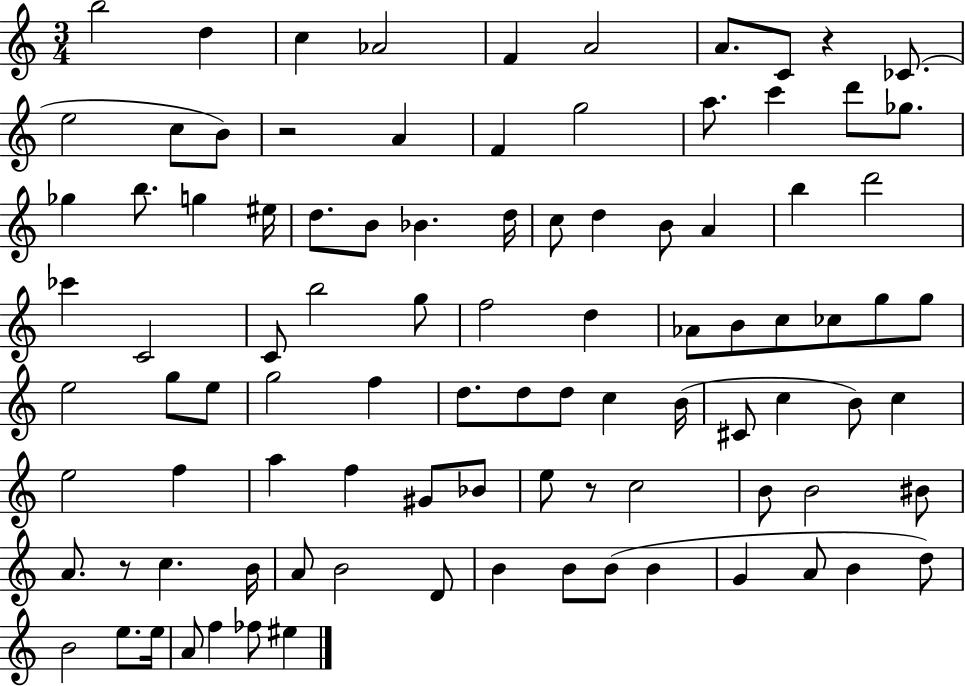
{
  \clef treble
  \numericTimeSignature
  \time 3/4
  \key c \major
  b''2 d''4 | c''4 aes'2 | f'4 a'2 | a'8. c'8 r4 ces'8.( | \break e''2 c''8 b'8) | r2 a'4 | f'4 g''2 | a''8. c'''4 d'''8 ges''8. | \break ges''4 b''8. g''4 eis''16 | d''8. b'8 bes'4. d''16 | c''8 d''4 b'8 a'4 | b''4 d'''2 | \break ces'''4 c'2 | c'8 b''2 g''8 | f''2 d''4 | aes'8 b'8 c''8 ces''8 g''8 g''8 | \break e''2 g''8 e''8 | g''2 f''4 | d''8. d''8 d''8 c''4 b'16( | cis'8 c''4 b'8) c''4 | \break e''2 f''4 | a''4 f''4 gis'8 bes'8 | e''8 r8 c''2 | b'8 b'2 bis'8 | \break a'8. r8 c''4. b'16 | a'8 b'2 d'8 | b'4 b'8 b'8( b'4 | g'4 a'8 b'4 d''8) | \break b'2 e''8. e''16 | a'8 f''4 fes''8 eis''4 | \bar "|."
}